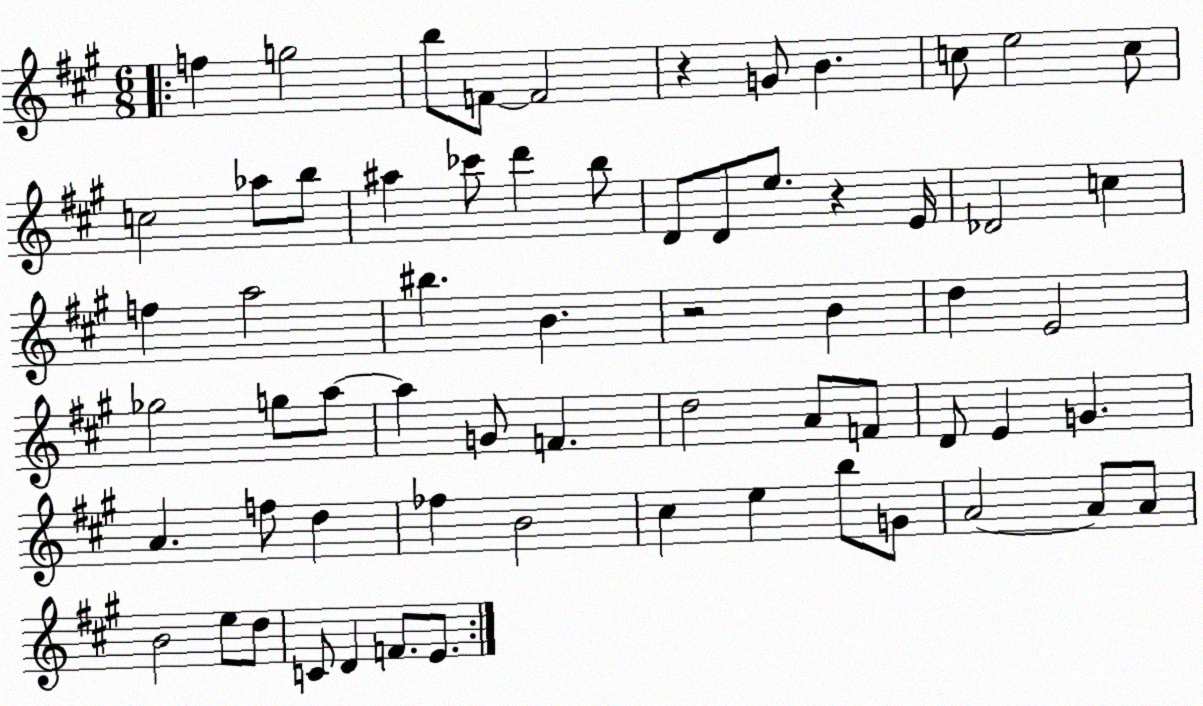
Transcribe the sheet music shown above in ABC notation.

X:1
T:
M:6/8
L:1/8
K:A
|: =f2 =g4 | b =F- =F4 | z2 =G B3 | =c e4 =c |
=c4 _a b | ^a2 _c' d'2 b | D D e3/2 z2 E/2 | _D4 =c2 |
=f2 a4 | ^b3 =B3 | z4 B2 | d2 E4 |
_g4 =g a- | a2 =G =F3 | d4 A =F | D E2 =G3 |
A3 =f d2 | _f2 B4 | c2 e2 b =G | A4- A A |
B4 e d | =C D2 =F3/2 E3/2 :|